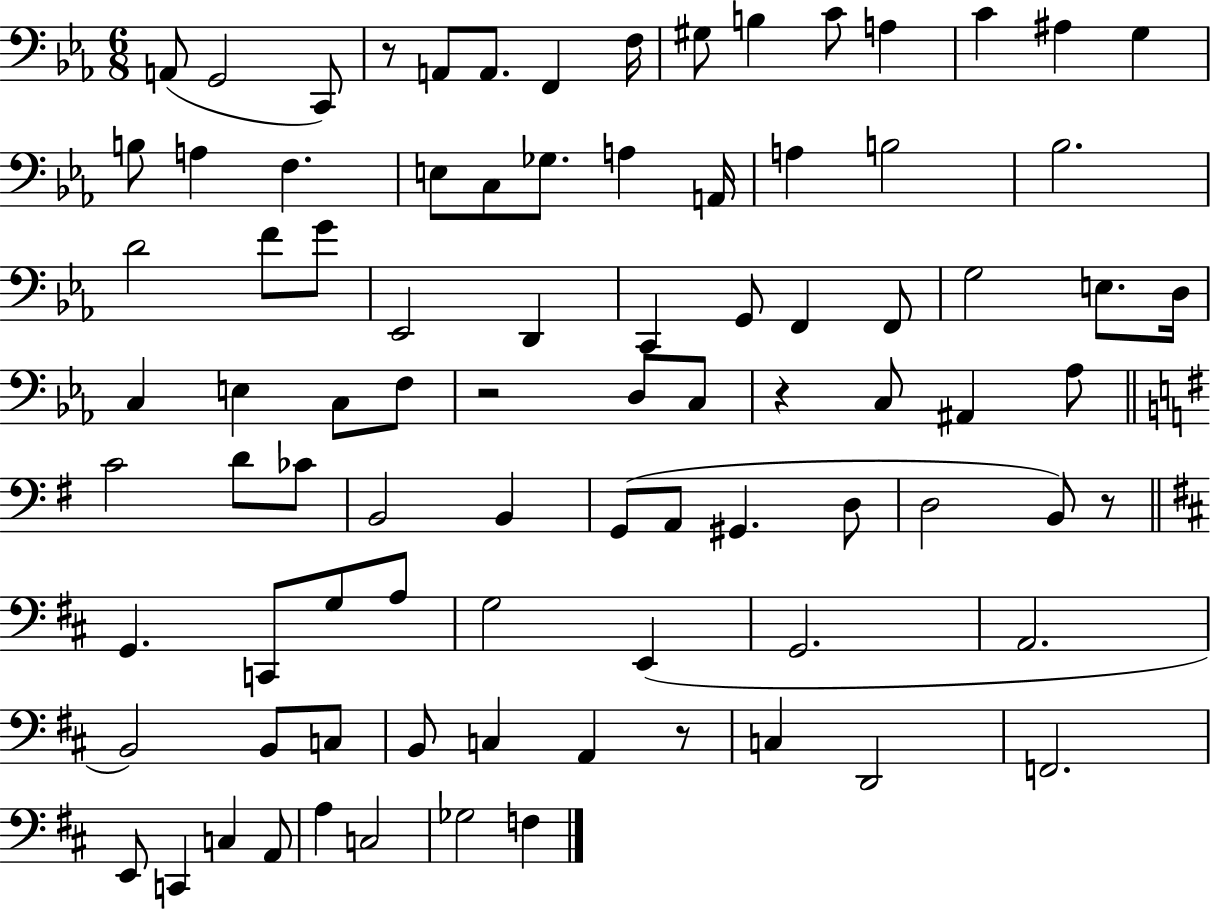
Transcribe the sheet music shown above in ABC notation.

X:1
T:
M:6/8
L:1/8
K:Eb clef=bass
(=A,, G,,4 C,,) | z =A,, =A,,3/2 F,,2 F,/2 | ^G, =B,2 C =A,2 | C2 ^A,2 G,2 |
=B, =A,2 F,3 | =E, C, _G,3/2 =A,2 =A,,/2 | =A,2 =B,4 | B,6 |
D4 F G | E,,4 D,,2 | C,,2 G,, F,,2 F,, | G,4 =E,3/2 D,/2 |
C,2 =E,2 C, F, | z4 D, C, | z2 C, ^A,,2 _A, ||
K:G clef=bass
C4 D _C | B,,4 B,,2 | (G,, A,, ^G,,3 D, | D,4 B,,) z ||
K:D clef=bass
G,,3 =C,, G, A, | G,4 (E,,2 | G,,6 | A,,6 |
B,,4) B,, =C, | B,, =C,2 A,,2 z | =C,2 D,,4 | =F,,6 |
E,, =C,,2 =C,2 A,, | A,2 =C,4 | _G,4 =F,2 |]